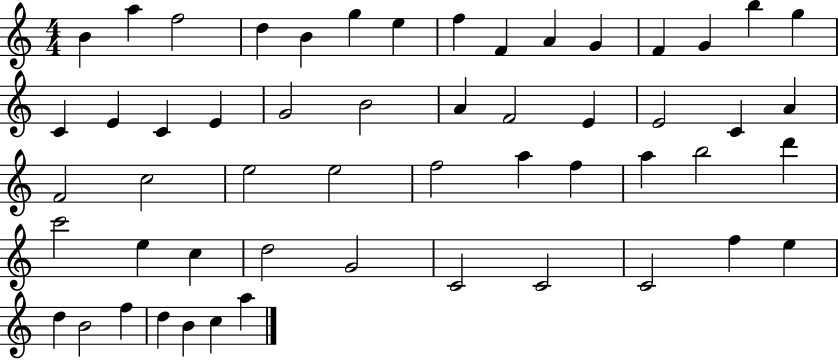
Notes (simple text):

B4/q A5/q F5/h D5/q B4/q G5/q E5/q F5/q F4/q A4/q G4/q F4/q G4/q B5/q G5/q C4/q E4/q C4/q E4/q G4/h B4/h A4/q F4/h E4/q E4/h C4/q A4/q F4/h C5/h E5/h E5/h F5/h A5/q F5/q A5/q B5/h D6/q C6/h E5/q C5/q D5/h G4/h C4/h C4/h C4/h F5/q E5/q D5/q B4/h F5/q D5/q B4/q C5/q A5/q